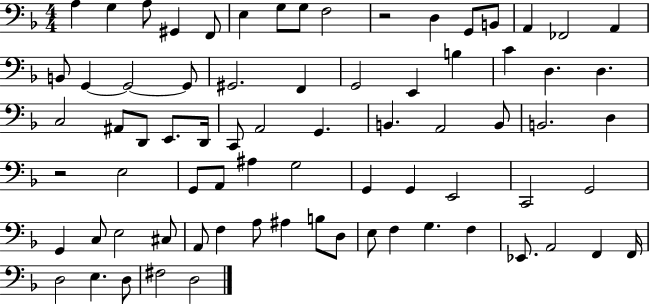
{
  \clef bass
  \numericTimeSignature
  \time 4/4
  \key f \major
  a4 g4 a8 gis,4 f,8 | e4 g8 g8 f2 | r2 d4 g,8 b,8 | a,4 fes,2 a,4 | \break b,8 g,4~ g,2~ g,8 | gis,2. f,4 | g,2 e,4 b4 | c'4 d4. d4. | \break c2 ais,8 d,8 e,8. d,16 | c,8 a,2 g,4. | b,4. a,2 b,8 | b,2. d4 | \break r2 e2 | g,8 a,8 ais4 g2 | g,4 g,4 e,2 | c,2 g,2 | \break g,4 c8 e2 cis8 | a,8 f4 a8 ais4 b8 d8 | e8 f4 g4. f4 | ees,8. a,2 f,4 f,16 | \break d2 e4. d8 | fis2 d2 | \bar "|."
}